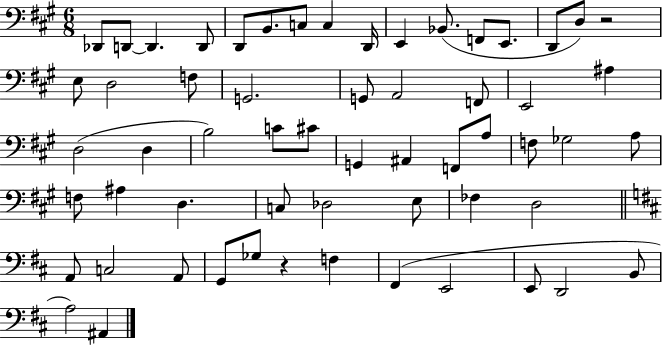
Db2/e D2/e D2/q. D2/e D2/e B2/e. C3/e C3/q D2/s E2/q Bb2/e. F2/e E2/e. D2/e D3/e R/h E3/e D3/h F3/e G2/h. G2/e A2/h F2/e E2/h A#3/q D3/h D3/q B3/h C4/e C#4/e G2/q A#2/q F2/e A3/e F3/e Gb3/h A3/e F3/e A#3/q D3/q. C3/e Db3/h E3/e Fb3/q D3/h A2/e C3/h A2/e G2/e Gb3/e R/q F3/q F#2/q E2/h E2/e D2/h B2/e A3/h A#2/q